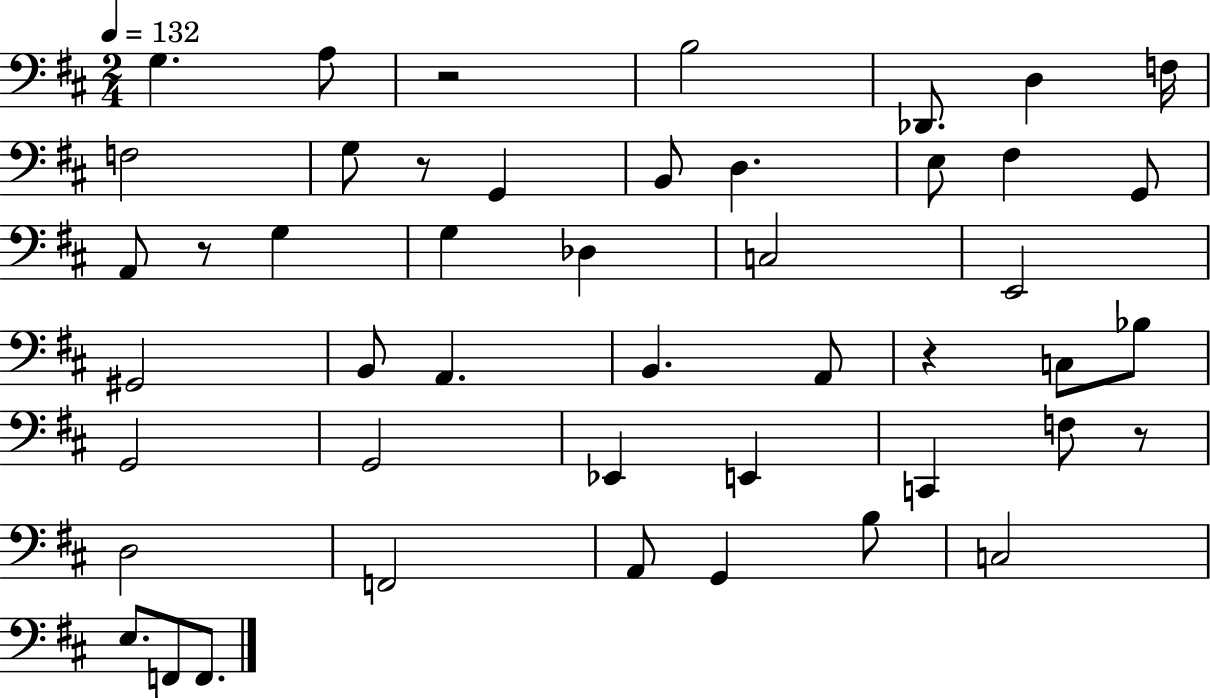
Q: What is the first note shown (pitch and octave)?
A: G3